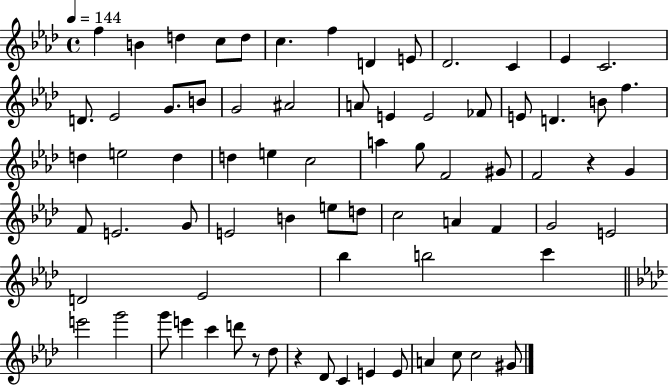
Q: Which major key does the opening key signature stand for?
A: Ab major